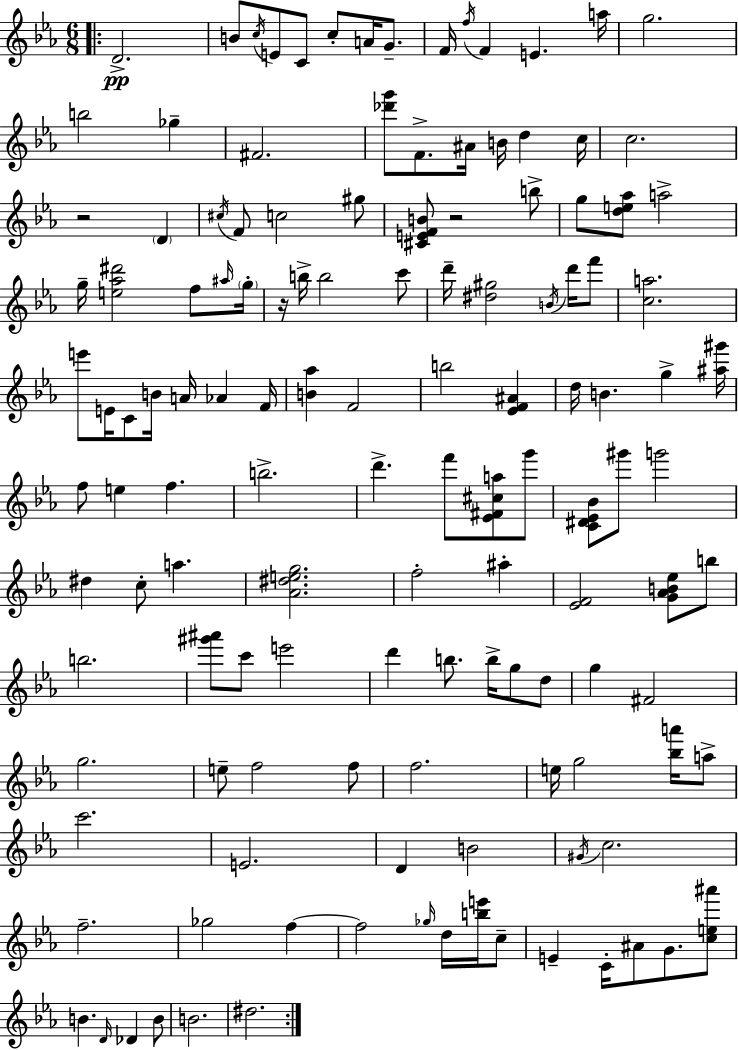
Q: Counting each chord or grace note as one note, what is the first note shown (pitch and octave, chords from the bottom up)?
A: D4